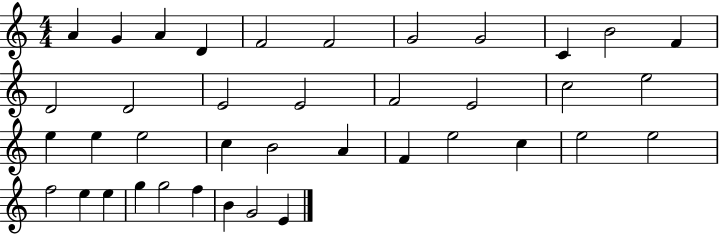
A4/q G4/q A4/q D4/q F4/h F4/h G4/h G4/h C4/q B4/h F4/q D4/h D4/h E4/h E4/h F4/h E4/h C5/h E5/h E5/q E5/q E5/h C5/q B4/h A4/q F4/q E5/h C5/q E5/h E5/h F5/h E5/q E5/q G5/q G5/h F5/q B4/q G4/h E4/q